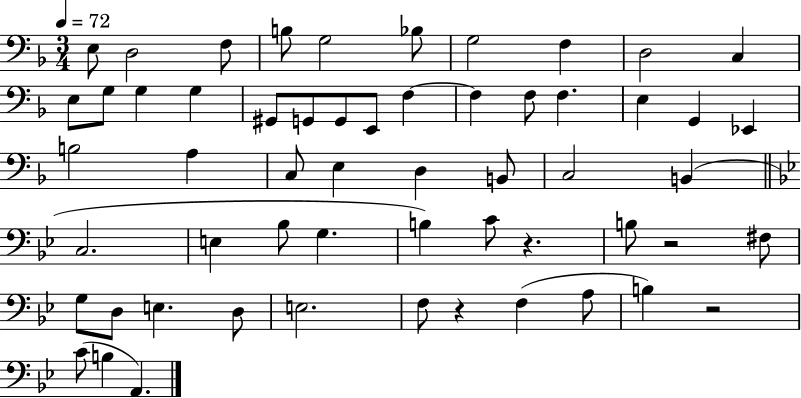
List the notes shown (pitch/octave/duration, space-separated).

E3/e D3/h F3/e B3/e G3/h Bb3/e G3/h F3/q D3/h C3/q E3/e G3/e G3/q G3/q G#2/e G2/e G2/e E2/e F3/q F3/q F3/e F3/q. E3/q G2/q Eb2/q B3/h A3/q C3/e E3/q D3/q B2/e C3/h B2/q C3/h. E3/q Bb3/e G3/q. B3/q C4/e R/q. B3/e R/h F#3/e G3/e D3/e E3/q. D3/e E3/h. F3/e R/q F3/q A3/e B3/q R/h C4/e B3/q A2/q.